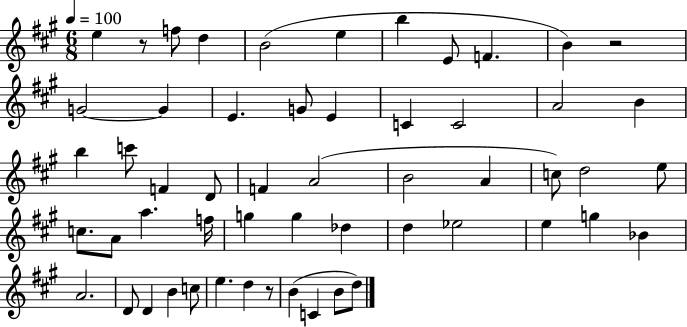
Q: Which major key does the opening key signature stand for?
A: A major